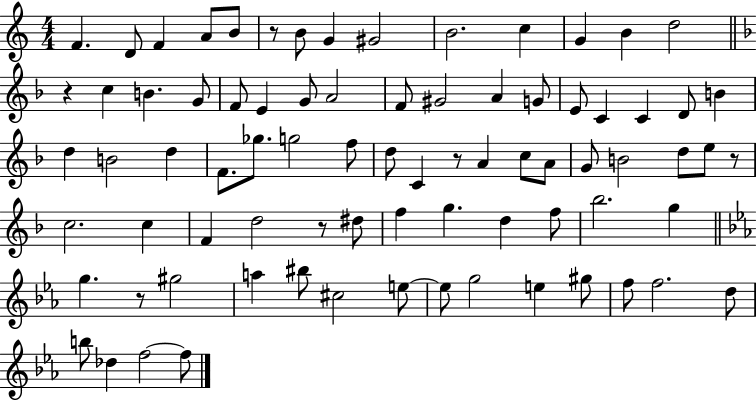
X:1
T:
M:4/4
L:1/8
K:C
F3 D F2 A B | z B G2 ^G4 | B6 c2 | G2 B2 d4 ||
K:F
z2 c2 =B3 G | F E2 G A4 | F ^G4 A2 =G | E C2 C2 D =B2 |
d2 =B4 d2 | F3/2 _g3/2 =g4 f | d C2 z A2 c A | G =B4 d e z |
c6 c2 | F2 d4 z ^d | f2 g3 d2 f | b6 g2 ||
K:Eb
g3 z ^g4 | =a2 ^b ^c4 =e- | =e g4 =e2 ^g | f f6 d |
=b _d2 f4- f |]